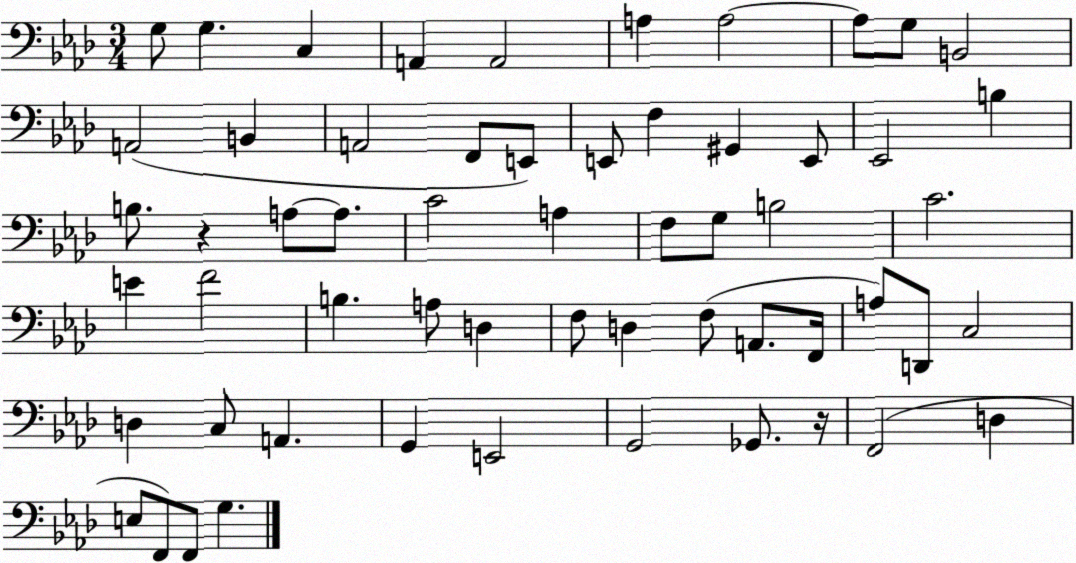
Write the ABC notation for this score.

X:1
T:
M:3/4
L:1/8
K:Ab clef=bass
G, G,3 C,2 | =A,,2 =A,,4 | =A,2 =A,4- | =A, G, =B,,4 |
(=A,,4 =B,,2 | =A,,4 F,, =E,,) | =E,, F,2 ^G,,2 =E,, | E,,4 =B,2 |
=B,3/2 z2 =A,- =A,3/2 | C4 =A,2 | F, G, =B,4 | C6 |
=E2 F4 | =B,3 =A, =D,2 | F, =D,2 (F, =A,,3/2 F,,/2 | =A,) =D,, C,4 |
=D,2 C, =A,,3 | G,,2 =E,,4 | G,,4 _G,,3/2 z/2 | (F,,4 =D,2 |
=E, F,,) F,, G,3 |]